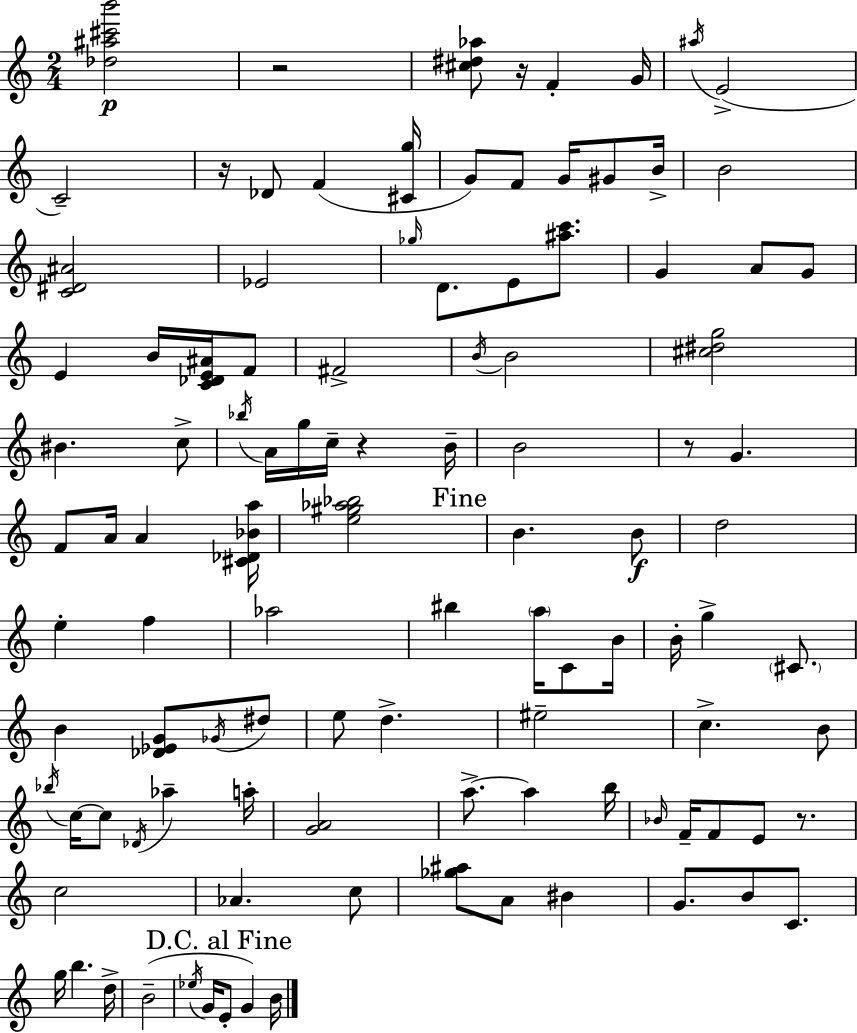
{
  \clef treble
  \numericTimeSignature
  \time 2/4
  \key c \major
  <des'' ais'' cis''' b'''>2\p | r2 | <cis'' dis'' aes''>8 r16 f'4-. g'16 | \acciaccatura { ais''16 }( e'2-> | \break c'2--) | r16 des'8 f'4( <cis' g''>16 | g'8) f'8 g'16 gis'8 b'16-> | b'2 | \break <c' dis' ais'>2 | ees'2 | \grace { ges''16 } d'8. e'8 <ais'' c'''>8. | g'4 a'8 g'8 | \break e'4 b'16 <c' des' e' ais'>16 f'8 | fis'2-> | \acciaccatura { b'16 } b'2 | <cis'' dis'' g''>2 | \break bis'4. c''8-> | \acciaccatura { bes''16 } a'16 g''16 c''16-- r4 b'16-- | b'2 | r8 g'4. | \break f'8 a'16 a'4 <cis' des' bes' a''>16 | <e'' gis'' aes'' bes''>2 | \once \override Score.RehearsalMark.break-visibility = #begin-of-line-invisible \once \override Score.RehearsalMark.self-alignment-X = #RIGHT \mark "Fine" b'4. b'8\f | d''2 | \break e''4-. f''4 | aes''2 | bis''4 \parenthesize a''16 c'8 b'16 | b'16-. g''4-> \parenthesize cis'8. | \break b'4 <des' ees' g'>8 \acciaccatura { ges'16 } dis''8 | e''8 d''4.-> | eis''2-- | c''4.-> b'8 | \break \acciaccatura { bes''16 } c''16~ c''8 \acciaccatura { des'16 } aes''4-- a''16-. | <g' a'>2 | a''8.->~ a''4 b''16 | \grace { bes'16 } f'16-- f'8 e'8 r8. | \break c''2 | aes'4. c''8 | <ges'' ais''>8 a'8 bis'4 | g'8. b'8 c'8. | \break g''16 b''4. d''16-> | b'2--( | \acciaccatura { ees''16 } g'16 e'8-. g'4) b'16 | \once \override Score.RehearsalMark.break-visibility = #begin-of-line-invisible \once \override Score.RehearsalMark.self-alignment-X = #RIGHT \mark "D.C. al Fine" \bar "|."
}